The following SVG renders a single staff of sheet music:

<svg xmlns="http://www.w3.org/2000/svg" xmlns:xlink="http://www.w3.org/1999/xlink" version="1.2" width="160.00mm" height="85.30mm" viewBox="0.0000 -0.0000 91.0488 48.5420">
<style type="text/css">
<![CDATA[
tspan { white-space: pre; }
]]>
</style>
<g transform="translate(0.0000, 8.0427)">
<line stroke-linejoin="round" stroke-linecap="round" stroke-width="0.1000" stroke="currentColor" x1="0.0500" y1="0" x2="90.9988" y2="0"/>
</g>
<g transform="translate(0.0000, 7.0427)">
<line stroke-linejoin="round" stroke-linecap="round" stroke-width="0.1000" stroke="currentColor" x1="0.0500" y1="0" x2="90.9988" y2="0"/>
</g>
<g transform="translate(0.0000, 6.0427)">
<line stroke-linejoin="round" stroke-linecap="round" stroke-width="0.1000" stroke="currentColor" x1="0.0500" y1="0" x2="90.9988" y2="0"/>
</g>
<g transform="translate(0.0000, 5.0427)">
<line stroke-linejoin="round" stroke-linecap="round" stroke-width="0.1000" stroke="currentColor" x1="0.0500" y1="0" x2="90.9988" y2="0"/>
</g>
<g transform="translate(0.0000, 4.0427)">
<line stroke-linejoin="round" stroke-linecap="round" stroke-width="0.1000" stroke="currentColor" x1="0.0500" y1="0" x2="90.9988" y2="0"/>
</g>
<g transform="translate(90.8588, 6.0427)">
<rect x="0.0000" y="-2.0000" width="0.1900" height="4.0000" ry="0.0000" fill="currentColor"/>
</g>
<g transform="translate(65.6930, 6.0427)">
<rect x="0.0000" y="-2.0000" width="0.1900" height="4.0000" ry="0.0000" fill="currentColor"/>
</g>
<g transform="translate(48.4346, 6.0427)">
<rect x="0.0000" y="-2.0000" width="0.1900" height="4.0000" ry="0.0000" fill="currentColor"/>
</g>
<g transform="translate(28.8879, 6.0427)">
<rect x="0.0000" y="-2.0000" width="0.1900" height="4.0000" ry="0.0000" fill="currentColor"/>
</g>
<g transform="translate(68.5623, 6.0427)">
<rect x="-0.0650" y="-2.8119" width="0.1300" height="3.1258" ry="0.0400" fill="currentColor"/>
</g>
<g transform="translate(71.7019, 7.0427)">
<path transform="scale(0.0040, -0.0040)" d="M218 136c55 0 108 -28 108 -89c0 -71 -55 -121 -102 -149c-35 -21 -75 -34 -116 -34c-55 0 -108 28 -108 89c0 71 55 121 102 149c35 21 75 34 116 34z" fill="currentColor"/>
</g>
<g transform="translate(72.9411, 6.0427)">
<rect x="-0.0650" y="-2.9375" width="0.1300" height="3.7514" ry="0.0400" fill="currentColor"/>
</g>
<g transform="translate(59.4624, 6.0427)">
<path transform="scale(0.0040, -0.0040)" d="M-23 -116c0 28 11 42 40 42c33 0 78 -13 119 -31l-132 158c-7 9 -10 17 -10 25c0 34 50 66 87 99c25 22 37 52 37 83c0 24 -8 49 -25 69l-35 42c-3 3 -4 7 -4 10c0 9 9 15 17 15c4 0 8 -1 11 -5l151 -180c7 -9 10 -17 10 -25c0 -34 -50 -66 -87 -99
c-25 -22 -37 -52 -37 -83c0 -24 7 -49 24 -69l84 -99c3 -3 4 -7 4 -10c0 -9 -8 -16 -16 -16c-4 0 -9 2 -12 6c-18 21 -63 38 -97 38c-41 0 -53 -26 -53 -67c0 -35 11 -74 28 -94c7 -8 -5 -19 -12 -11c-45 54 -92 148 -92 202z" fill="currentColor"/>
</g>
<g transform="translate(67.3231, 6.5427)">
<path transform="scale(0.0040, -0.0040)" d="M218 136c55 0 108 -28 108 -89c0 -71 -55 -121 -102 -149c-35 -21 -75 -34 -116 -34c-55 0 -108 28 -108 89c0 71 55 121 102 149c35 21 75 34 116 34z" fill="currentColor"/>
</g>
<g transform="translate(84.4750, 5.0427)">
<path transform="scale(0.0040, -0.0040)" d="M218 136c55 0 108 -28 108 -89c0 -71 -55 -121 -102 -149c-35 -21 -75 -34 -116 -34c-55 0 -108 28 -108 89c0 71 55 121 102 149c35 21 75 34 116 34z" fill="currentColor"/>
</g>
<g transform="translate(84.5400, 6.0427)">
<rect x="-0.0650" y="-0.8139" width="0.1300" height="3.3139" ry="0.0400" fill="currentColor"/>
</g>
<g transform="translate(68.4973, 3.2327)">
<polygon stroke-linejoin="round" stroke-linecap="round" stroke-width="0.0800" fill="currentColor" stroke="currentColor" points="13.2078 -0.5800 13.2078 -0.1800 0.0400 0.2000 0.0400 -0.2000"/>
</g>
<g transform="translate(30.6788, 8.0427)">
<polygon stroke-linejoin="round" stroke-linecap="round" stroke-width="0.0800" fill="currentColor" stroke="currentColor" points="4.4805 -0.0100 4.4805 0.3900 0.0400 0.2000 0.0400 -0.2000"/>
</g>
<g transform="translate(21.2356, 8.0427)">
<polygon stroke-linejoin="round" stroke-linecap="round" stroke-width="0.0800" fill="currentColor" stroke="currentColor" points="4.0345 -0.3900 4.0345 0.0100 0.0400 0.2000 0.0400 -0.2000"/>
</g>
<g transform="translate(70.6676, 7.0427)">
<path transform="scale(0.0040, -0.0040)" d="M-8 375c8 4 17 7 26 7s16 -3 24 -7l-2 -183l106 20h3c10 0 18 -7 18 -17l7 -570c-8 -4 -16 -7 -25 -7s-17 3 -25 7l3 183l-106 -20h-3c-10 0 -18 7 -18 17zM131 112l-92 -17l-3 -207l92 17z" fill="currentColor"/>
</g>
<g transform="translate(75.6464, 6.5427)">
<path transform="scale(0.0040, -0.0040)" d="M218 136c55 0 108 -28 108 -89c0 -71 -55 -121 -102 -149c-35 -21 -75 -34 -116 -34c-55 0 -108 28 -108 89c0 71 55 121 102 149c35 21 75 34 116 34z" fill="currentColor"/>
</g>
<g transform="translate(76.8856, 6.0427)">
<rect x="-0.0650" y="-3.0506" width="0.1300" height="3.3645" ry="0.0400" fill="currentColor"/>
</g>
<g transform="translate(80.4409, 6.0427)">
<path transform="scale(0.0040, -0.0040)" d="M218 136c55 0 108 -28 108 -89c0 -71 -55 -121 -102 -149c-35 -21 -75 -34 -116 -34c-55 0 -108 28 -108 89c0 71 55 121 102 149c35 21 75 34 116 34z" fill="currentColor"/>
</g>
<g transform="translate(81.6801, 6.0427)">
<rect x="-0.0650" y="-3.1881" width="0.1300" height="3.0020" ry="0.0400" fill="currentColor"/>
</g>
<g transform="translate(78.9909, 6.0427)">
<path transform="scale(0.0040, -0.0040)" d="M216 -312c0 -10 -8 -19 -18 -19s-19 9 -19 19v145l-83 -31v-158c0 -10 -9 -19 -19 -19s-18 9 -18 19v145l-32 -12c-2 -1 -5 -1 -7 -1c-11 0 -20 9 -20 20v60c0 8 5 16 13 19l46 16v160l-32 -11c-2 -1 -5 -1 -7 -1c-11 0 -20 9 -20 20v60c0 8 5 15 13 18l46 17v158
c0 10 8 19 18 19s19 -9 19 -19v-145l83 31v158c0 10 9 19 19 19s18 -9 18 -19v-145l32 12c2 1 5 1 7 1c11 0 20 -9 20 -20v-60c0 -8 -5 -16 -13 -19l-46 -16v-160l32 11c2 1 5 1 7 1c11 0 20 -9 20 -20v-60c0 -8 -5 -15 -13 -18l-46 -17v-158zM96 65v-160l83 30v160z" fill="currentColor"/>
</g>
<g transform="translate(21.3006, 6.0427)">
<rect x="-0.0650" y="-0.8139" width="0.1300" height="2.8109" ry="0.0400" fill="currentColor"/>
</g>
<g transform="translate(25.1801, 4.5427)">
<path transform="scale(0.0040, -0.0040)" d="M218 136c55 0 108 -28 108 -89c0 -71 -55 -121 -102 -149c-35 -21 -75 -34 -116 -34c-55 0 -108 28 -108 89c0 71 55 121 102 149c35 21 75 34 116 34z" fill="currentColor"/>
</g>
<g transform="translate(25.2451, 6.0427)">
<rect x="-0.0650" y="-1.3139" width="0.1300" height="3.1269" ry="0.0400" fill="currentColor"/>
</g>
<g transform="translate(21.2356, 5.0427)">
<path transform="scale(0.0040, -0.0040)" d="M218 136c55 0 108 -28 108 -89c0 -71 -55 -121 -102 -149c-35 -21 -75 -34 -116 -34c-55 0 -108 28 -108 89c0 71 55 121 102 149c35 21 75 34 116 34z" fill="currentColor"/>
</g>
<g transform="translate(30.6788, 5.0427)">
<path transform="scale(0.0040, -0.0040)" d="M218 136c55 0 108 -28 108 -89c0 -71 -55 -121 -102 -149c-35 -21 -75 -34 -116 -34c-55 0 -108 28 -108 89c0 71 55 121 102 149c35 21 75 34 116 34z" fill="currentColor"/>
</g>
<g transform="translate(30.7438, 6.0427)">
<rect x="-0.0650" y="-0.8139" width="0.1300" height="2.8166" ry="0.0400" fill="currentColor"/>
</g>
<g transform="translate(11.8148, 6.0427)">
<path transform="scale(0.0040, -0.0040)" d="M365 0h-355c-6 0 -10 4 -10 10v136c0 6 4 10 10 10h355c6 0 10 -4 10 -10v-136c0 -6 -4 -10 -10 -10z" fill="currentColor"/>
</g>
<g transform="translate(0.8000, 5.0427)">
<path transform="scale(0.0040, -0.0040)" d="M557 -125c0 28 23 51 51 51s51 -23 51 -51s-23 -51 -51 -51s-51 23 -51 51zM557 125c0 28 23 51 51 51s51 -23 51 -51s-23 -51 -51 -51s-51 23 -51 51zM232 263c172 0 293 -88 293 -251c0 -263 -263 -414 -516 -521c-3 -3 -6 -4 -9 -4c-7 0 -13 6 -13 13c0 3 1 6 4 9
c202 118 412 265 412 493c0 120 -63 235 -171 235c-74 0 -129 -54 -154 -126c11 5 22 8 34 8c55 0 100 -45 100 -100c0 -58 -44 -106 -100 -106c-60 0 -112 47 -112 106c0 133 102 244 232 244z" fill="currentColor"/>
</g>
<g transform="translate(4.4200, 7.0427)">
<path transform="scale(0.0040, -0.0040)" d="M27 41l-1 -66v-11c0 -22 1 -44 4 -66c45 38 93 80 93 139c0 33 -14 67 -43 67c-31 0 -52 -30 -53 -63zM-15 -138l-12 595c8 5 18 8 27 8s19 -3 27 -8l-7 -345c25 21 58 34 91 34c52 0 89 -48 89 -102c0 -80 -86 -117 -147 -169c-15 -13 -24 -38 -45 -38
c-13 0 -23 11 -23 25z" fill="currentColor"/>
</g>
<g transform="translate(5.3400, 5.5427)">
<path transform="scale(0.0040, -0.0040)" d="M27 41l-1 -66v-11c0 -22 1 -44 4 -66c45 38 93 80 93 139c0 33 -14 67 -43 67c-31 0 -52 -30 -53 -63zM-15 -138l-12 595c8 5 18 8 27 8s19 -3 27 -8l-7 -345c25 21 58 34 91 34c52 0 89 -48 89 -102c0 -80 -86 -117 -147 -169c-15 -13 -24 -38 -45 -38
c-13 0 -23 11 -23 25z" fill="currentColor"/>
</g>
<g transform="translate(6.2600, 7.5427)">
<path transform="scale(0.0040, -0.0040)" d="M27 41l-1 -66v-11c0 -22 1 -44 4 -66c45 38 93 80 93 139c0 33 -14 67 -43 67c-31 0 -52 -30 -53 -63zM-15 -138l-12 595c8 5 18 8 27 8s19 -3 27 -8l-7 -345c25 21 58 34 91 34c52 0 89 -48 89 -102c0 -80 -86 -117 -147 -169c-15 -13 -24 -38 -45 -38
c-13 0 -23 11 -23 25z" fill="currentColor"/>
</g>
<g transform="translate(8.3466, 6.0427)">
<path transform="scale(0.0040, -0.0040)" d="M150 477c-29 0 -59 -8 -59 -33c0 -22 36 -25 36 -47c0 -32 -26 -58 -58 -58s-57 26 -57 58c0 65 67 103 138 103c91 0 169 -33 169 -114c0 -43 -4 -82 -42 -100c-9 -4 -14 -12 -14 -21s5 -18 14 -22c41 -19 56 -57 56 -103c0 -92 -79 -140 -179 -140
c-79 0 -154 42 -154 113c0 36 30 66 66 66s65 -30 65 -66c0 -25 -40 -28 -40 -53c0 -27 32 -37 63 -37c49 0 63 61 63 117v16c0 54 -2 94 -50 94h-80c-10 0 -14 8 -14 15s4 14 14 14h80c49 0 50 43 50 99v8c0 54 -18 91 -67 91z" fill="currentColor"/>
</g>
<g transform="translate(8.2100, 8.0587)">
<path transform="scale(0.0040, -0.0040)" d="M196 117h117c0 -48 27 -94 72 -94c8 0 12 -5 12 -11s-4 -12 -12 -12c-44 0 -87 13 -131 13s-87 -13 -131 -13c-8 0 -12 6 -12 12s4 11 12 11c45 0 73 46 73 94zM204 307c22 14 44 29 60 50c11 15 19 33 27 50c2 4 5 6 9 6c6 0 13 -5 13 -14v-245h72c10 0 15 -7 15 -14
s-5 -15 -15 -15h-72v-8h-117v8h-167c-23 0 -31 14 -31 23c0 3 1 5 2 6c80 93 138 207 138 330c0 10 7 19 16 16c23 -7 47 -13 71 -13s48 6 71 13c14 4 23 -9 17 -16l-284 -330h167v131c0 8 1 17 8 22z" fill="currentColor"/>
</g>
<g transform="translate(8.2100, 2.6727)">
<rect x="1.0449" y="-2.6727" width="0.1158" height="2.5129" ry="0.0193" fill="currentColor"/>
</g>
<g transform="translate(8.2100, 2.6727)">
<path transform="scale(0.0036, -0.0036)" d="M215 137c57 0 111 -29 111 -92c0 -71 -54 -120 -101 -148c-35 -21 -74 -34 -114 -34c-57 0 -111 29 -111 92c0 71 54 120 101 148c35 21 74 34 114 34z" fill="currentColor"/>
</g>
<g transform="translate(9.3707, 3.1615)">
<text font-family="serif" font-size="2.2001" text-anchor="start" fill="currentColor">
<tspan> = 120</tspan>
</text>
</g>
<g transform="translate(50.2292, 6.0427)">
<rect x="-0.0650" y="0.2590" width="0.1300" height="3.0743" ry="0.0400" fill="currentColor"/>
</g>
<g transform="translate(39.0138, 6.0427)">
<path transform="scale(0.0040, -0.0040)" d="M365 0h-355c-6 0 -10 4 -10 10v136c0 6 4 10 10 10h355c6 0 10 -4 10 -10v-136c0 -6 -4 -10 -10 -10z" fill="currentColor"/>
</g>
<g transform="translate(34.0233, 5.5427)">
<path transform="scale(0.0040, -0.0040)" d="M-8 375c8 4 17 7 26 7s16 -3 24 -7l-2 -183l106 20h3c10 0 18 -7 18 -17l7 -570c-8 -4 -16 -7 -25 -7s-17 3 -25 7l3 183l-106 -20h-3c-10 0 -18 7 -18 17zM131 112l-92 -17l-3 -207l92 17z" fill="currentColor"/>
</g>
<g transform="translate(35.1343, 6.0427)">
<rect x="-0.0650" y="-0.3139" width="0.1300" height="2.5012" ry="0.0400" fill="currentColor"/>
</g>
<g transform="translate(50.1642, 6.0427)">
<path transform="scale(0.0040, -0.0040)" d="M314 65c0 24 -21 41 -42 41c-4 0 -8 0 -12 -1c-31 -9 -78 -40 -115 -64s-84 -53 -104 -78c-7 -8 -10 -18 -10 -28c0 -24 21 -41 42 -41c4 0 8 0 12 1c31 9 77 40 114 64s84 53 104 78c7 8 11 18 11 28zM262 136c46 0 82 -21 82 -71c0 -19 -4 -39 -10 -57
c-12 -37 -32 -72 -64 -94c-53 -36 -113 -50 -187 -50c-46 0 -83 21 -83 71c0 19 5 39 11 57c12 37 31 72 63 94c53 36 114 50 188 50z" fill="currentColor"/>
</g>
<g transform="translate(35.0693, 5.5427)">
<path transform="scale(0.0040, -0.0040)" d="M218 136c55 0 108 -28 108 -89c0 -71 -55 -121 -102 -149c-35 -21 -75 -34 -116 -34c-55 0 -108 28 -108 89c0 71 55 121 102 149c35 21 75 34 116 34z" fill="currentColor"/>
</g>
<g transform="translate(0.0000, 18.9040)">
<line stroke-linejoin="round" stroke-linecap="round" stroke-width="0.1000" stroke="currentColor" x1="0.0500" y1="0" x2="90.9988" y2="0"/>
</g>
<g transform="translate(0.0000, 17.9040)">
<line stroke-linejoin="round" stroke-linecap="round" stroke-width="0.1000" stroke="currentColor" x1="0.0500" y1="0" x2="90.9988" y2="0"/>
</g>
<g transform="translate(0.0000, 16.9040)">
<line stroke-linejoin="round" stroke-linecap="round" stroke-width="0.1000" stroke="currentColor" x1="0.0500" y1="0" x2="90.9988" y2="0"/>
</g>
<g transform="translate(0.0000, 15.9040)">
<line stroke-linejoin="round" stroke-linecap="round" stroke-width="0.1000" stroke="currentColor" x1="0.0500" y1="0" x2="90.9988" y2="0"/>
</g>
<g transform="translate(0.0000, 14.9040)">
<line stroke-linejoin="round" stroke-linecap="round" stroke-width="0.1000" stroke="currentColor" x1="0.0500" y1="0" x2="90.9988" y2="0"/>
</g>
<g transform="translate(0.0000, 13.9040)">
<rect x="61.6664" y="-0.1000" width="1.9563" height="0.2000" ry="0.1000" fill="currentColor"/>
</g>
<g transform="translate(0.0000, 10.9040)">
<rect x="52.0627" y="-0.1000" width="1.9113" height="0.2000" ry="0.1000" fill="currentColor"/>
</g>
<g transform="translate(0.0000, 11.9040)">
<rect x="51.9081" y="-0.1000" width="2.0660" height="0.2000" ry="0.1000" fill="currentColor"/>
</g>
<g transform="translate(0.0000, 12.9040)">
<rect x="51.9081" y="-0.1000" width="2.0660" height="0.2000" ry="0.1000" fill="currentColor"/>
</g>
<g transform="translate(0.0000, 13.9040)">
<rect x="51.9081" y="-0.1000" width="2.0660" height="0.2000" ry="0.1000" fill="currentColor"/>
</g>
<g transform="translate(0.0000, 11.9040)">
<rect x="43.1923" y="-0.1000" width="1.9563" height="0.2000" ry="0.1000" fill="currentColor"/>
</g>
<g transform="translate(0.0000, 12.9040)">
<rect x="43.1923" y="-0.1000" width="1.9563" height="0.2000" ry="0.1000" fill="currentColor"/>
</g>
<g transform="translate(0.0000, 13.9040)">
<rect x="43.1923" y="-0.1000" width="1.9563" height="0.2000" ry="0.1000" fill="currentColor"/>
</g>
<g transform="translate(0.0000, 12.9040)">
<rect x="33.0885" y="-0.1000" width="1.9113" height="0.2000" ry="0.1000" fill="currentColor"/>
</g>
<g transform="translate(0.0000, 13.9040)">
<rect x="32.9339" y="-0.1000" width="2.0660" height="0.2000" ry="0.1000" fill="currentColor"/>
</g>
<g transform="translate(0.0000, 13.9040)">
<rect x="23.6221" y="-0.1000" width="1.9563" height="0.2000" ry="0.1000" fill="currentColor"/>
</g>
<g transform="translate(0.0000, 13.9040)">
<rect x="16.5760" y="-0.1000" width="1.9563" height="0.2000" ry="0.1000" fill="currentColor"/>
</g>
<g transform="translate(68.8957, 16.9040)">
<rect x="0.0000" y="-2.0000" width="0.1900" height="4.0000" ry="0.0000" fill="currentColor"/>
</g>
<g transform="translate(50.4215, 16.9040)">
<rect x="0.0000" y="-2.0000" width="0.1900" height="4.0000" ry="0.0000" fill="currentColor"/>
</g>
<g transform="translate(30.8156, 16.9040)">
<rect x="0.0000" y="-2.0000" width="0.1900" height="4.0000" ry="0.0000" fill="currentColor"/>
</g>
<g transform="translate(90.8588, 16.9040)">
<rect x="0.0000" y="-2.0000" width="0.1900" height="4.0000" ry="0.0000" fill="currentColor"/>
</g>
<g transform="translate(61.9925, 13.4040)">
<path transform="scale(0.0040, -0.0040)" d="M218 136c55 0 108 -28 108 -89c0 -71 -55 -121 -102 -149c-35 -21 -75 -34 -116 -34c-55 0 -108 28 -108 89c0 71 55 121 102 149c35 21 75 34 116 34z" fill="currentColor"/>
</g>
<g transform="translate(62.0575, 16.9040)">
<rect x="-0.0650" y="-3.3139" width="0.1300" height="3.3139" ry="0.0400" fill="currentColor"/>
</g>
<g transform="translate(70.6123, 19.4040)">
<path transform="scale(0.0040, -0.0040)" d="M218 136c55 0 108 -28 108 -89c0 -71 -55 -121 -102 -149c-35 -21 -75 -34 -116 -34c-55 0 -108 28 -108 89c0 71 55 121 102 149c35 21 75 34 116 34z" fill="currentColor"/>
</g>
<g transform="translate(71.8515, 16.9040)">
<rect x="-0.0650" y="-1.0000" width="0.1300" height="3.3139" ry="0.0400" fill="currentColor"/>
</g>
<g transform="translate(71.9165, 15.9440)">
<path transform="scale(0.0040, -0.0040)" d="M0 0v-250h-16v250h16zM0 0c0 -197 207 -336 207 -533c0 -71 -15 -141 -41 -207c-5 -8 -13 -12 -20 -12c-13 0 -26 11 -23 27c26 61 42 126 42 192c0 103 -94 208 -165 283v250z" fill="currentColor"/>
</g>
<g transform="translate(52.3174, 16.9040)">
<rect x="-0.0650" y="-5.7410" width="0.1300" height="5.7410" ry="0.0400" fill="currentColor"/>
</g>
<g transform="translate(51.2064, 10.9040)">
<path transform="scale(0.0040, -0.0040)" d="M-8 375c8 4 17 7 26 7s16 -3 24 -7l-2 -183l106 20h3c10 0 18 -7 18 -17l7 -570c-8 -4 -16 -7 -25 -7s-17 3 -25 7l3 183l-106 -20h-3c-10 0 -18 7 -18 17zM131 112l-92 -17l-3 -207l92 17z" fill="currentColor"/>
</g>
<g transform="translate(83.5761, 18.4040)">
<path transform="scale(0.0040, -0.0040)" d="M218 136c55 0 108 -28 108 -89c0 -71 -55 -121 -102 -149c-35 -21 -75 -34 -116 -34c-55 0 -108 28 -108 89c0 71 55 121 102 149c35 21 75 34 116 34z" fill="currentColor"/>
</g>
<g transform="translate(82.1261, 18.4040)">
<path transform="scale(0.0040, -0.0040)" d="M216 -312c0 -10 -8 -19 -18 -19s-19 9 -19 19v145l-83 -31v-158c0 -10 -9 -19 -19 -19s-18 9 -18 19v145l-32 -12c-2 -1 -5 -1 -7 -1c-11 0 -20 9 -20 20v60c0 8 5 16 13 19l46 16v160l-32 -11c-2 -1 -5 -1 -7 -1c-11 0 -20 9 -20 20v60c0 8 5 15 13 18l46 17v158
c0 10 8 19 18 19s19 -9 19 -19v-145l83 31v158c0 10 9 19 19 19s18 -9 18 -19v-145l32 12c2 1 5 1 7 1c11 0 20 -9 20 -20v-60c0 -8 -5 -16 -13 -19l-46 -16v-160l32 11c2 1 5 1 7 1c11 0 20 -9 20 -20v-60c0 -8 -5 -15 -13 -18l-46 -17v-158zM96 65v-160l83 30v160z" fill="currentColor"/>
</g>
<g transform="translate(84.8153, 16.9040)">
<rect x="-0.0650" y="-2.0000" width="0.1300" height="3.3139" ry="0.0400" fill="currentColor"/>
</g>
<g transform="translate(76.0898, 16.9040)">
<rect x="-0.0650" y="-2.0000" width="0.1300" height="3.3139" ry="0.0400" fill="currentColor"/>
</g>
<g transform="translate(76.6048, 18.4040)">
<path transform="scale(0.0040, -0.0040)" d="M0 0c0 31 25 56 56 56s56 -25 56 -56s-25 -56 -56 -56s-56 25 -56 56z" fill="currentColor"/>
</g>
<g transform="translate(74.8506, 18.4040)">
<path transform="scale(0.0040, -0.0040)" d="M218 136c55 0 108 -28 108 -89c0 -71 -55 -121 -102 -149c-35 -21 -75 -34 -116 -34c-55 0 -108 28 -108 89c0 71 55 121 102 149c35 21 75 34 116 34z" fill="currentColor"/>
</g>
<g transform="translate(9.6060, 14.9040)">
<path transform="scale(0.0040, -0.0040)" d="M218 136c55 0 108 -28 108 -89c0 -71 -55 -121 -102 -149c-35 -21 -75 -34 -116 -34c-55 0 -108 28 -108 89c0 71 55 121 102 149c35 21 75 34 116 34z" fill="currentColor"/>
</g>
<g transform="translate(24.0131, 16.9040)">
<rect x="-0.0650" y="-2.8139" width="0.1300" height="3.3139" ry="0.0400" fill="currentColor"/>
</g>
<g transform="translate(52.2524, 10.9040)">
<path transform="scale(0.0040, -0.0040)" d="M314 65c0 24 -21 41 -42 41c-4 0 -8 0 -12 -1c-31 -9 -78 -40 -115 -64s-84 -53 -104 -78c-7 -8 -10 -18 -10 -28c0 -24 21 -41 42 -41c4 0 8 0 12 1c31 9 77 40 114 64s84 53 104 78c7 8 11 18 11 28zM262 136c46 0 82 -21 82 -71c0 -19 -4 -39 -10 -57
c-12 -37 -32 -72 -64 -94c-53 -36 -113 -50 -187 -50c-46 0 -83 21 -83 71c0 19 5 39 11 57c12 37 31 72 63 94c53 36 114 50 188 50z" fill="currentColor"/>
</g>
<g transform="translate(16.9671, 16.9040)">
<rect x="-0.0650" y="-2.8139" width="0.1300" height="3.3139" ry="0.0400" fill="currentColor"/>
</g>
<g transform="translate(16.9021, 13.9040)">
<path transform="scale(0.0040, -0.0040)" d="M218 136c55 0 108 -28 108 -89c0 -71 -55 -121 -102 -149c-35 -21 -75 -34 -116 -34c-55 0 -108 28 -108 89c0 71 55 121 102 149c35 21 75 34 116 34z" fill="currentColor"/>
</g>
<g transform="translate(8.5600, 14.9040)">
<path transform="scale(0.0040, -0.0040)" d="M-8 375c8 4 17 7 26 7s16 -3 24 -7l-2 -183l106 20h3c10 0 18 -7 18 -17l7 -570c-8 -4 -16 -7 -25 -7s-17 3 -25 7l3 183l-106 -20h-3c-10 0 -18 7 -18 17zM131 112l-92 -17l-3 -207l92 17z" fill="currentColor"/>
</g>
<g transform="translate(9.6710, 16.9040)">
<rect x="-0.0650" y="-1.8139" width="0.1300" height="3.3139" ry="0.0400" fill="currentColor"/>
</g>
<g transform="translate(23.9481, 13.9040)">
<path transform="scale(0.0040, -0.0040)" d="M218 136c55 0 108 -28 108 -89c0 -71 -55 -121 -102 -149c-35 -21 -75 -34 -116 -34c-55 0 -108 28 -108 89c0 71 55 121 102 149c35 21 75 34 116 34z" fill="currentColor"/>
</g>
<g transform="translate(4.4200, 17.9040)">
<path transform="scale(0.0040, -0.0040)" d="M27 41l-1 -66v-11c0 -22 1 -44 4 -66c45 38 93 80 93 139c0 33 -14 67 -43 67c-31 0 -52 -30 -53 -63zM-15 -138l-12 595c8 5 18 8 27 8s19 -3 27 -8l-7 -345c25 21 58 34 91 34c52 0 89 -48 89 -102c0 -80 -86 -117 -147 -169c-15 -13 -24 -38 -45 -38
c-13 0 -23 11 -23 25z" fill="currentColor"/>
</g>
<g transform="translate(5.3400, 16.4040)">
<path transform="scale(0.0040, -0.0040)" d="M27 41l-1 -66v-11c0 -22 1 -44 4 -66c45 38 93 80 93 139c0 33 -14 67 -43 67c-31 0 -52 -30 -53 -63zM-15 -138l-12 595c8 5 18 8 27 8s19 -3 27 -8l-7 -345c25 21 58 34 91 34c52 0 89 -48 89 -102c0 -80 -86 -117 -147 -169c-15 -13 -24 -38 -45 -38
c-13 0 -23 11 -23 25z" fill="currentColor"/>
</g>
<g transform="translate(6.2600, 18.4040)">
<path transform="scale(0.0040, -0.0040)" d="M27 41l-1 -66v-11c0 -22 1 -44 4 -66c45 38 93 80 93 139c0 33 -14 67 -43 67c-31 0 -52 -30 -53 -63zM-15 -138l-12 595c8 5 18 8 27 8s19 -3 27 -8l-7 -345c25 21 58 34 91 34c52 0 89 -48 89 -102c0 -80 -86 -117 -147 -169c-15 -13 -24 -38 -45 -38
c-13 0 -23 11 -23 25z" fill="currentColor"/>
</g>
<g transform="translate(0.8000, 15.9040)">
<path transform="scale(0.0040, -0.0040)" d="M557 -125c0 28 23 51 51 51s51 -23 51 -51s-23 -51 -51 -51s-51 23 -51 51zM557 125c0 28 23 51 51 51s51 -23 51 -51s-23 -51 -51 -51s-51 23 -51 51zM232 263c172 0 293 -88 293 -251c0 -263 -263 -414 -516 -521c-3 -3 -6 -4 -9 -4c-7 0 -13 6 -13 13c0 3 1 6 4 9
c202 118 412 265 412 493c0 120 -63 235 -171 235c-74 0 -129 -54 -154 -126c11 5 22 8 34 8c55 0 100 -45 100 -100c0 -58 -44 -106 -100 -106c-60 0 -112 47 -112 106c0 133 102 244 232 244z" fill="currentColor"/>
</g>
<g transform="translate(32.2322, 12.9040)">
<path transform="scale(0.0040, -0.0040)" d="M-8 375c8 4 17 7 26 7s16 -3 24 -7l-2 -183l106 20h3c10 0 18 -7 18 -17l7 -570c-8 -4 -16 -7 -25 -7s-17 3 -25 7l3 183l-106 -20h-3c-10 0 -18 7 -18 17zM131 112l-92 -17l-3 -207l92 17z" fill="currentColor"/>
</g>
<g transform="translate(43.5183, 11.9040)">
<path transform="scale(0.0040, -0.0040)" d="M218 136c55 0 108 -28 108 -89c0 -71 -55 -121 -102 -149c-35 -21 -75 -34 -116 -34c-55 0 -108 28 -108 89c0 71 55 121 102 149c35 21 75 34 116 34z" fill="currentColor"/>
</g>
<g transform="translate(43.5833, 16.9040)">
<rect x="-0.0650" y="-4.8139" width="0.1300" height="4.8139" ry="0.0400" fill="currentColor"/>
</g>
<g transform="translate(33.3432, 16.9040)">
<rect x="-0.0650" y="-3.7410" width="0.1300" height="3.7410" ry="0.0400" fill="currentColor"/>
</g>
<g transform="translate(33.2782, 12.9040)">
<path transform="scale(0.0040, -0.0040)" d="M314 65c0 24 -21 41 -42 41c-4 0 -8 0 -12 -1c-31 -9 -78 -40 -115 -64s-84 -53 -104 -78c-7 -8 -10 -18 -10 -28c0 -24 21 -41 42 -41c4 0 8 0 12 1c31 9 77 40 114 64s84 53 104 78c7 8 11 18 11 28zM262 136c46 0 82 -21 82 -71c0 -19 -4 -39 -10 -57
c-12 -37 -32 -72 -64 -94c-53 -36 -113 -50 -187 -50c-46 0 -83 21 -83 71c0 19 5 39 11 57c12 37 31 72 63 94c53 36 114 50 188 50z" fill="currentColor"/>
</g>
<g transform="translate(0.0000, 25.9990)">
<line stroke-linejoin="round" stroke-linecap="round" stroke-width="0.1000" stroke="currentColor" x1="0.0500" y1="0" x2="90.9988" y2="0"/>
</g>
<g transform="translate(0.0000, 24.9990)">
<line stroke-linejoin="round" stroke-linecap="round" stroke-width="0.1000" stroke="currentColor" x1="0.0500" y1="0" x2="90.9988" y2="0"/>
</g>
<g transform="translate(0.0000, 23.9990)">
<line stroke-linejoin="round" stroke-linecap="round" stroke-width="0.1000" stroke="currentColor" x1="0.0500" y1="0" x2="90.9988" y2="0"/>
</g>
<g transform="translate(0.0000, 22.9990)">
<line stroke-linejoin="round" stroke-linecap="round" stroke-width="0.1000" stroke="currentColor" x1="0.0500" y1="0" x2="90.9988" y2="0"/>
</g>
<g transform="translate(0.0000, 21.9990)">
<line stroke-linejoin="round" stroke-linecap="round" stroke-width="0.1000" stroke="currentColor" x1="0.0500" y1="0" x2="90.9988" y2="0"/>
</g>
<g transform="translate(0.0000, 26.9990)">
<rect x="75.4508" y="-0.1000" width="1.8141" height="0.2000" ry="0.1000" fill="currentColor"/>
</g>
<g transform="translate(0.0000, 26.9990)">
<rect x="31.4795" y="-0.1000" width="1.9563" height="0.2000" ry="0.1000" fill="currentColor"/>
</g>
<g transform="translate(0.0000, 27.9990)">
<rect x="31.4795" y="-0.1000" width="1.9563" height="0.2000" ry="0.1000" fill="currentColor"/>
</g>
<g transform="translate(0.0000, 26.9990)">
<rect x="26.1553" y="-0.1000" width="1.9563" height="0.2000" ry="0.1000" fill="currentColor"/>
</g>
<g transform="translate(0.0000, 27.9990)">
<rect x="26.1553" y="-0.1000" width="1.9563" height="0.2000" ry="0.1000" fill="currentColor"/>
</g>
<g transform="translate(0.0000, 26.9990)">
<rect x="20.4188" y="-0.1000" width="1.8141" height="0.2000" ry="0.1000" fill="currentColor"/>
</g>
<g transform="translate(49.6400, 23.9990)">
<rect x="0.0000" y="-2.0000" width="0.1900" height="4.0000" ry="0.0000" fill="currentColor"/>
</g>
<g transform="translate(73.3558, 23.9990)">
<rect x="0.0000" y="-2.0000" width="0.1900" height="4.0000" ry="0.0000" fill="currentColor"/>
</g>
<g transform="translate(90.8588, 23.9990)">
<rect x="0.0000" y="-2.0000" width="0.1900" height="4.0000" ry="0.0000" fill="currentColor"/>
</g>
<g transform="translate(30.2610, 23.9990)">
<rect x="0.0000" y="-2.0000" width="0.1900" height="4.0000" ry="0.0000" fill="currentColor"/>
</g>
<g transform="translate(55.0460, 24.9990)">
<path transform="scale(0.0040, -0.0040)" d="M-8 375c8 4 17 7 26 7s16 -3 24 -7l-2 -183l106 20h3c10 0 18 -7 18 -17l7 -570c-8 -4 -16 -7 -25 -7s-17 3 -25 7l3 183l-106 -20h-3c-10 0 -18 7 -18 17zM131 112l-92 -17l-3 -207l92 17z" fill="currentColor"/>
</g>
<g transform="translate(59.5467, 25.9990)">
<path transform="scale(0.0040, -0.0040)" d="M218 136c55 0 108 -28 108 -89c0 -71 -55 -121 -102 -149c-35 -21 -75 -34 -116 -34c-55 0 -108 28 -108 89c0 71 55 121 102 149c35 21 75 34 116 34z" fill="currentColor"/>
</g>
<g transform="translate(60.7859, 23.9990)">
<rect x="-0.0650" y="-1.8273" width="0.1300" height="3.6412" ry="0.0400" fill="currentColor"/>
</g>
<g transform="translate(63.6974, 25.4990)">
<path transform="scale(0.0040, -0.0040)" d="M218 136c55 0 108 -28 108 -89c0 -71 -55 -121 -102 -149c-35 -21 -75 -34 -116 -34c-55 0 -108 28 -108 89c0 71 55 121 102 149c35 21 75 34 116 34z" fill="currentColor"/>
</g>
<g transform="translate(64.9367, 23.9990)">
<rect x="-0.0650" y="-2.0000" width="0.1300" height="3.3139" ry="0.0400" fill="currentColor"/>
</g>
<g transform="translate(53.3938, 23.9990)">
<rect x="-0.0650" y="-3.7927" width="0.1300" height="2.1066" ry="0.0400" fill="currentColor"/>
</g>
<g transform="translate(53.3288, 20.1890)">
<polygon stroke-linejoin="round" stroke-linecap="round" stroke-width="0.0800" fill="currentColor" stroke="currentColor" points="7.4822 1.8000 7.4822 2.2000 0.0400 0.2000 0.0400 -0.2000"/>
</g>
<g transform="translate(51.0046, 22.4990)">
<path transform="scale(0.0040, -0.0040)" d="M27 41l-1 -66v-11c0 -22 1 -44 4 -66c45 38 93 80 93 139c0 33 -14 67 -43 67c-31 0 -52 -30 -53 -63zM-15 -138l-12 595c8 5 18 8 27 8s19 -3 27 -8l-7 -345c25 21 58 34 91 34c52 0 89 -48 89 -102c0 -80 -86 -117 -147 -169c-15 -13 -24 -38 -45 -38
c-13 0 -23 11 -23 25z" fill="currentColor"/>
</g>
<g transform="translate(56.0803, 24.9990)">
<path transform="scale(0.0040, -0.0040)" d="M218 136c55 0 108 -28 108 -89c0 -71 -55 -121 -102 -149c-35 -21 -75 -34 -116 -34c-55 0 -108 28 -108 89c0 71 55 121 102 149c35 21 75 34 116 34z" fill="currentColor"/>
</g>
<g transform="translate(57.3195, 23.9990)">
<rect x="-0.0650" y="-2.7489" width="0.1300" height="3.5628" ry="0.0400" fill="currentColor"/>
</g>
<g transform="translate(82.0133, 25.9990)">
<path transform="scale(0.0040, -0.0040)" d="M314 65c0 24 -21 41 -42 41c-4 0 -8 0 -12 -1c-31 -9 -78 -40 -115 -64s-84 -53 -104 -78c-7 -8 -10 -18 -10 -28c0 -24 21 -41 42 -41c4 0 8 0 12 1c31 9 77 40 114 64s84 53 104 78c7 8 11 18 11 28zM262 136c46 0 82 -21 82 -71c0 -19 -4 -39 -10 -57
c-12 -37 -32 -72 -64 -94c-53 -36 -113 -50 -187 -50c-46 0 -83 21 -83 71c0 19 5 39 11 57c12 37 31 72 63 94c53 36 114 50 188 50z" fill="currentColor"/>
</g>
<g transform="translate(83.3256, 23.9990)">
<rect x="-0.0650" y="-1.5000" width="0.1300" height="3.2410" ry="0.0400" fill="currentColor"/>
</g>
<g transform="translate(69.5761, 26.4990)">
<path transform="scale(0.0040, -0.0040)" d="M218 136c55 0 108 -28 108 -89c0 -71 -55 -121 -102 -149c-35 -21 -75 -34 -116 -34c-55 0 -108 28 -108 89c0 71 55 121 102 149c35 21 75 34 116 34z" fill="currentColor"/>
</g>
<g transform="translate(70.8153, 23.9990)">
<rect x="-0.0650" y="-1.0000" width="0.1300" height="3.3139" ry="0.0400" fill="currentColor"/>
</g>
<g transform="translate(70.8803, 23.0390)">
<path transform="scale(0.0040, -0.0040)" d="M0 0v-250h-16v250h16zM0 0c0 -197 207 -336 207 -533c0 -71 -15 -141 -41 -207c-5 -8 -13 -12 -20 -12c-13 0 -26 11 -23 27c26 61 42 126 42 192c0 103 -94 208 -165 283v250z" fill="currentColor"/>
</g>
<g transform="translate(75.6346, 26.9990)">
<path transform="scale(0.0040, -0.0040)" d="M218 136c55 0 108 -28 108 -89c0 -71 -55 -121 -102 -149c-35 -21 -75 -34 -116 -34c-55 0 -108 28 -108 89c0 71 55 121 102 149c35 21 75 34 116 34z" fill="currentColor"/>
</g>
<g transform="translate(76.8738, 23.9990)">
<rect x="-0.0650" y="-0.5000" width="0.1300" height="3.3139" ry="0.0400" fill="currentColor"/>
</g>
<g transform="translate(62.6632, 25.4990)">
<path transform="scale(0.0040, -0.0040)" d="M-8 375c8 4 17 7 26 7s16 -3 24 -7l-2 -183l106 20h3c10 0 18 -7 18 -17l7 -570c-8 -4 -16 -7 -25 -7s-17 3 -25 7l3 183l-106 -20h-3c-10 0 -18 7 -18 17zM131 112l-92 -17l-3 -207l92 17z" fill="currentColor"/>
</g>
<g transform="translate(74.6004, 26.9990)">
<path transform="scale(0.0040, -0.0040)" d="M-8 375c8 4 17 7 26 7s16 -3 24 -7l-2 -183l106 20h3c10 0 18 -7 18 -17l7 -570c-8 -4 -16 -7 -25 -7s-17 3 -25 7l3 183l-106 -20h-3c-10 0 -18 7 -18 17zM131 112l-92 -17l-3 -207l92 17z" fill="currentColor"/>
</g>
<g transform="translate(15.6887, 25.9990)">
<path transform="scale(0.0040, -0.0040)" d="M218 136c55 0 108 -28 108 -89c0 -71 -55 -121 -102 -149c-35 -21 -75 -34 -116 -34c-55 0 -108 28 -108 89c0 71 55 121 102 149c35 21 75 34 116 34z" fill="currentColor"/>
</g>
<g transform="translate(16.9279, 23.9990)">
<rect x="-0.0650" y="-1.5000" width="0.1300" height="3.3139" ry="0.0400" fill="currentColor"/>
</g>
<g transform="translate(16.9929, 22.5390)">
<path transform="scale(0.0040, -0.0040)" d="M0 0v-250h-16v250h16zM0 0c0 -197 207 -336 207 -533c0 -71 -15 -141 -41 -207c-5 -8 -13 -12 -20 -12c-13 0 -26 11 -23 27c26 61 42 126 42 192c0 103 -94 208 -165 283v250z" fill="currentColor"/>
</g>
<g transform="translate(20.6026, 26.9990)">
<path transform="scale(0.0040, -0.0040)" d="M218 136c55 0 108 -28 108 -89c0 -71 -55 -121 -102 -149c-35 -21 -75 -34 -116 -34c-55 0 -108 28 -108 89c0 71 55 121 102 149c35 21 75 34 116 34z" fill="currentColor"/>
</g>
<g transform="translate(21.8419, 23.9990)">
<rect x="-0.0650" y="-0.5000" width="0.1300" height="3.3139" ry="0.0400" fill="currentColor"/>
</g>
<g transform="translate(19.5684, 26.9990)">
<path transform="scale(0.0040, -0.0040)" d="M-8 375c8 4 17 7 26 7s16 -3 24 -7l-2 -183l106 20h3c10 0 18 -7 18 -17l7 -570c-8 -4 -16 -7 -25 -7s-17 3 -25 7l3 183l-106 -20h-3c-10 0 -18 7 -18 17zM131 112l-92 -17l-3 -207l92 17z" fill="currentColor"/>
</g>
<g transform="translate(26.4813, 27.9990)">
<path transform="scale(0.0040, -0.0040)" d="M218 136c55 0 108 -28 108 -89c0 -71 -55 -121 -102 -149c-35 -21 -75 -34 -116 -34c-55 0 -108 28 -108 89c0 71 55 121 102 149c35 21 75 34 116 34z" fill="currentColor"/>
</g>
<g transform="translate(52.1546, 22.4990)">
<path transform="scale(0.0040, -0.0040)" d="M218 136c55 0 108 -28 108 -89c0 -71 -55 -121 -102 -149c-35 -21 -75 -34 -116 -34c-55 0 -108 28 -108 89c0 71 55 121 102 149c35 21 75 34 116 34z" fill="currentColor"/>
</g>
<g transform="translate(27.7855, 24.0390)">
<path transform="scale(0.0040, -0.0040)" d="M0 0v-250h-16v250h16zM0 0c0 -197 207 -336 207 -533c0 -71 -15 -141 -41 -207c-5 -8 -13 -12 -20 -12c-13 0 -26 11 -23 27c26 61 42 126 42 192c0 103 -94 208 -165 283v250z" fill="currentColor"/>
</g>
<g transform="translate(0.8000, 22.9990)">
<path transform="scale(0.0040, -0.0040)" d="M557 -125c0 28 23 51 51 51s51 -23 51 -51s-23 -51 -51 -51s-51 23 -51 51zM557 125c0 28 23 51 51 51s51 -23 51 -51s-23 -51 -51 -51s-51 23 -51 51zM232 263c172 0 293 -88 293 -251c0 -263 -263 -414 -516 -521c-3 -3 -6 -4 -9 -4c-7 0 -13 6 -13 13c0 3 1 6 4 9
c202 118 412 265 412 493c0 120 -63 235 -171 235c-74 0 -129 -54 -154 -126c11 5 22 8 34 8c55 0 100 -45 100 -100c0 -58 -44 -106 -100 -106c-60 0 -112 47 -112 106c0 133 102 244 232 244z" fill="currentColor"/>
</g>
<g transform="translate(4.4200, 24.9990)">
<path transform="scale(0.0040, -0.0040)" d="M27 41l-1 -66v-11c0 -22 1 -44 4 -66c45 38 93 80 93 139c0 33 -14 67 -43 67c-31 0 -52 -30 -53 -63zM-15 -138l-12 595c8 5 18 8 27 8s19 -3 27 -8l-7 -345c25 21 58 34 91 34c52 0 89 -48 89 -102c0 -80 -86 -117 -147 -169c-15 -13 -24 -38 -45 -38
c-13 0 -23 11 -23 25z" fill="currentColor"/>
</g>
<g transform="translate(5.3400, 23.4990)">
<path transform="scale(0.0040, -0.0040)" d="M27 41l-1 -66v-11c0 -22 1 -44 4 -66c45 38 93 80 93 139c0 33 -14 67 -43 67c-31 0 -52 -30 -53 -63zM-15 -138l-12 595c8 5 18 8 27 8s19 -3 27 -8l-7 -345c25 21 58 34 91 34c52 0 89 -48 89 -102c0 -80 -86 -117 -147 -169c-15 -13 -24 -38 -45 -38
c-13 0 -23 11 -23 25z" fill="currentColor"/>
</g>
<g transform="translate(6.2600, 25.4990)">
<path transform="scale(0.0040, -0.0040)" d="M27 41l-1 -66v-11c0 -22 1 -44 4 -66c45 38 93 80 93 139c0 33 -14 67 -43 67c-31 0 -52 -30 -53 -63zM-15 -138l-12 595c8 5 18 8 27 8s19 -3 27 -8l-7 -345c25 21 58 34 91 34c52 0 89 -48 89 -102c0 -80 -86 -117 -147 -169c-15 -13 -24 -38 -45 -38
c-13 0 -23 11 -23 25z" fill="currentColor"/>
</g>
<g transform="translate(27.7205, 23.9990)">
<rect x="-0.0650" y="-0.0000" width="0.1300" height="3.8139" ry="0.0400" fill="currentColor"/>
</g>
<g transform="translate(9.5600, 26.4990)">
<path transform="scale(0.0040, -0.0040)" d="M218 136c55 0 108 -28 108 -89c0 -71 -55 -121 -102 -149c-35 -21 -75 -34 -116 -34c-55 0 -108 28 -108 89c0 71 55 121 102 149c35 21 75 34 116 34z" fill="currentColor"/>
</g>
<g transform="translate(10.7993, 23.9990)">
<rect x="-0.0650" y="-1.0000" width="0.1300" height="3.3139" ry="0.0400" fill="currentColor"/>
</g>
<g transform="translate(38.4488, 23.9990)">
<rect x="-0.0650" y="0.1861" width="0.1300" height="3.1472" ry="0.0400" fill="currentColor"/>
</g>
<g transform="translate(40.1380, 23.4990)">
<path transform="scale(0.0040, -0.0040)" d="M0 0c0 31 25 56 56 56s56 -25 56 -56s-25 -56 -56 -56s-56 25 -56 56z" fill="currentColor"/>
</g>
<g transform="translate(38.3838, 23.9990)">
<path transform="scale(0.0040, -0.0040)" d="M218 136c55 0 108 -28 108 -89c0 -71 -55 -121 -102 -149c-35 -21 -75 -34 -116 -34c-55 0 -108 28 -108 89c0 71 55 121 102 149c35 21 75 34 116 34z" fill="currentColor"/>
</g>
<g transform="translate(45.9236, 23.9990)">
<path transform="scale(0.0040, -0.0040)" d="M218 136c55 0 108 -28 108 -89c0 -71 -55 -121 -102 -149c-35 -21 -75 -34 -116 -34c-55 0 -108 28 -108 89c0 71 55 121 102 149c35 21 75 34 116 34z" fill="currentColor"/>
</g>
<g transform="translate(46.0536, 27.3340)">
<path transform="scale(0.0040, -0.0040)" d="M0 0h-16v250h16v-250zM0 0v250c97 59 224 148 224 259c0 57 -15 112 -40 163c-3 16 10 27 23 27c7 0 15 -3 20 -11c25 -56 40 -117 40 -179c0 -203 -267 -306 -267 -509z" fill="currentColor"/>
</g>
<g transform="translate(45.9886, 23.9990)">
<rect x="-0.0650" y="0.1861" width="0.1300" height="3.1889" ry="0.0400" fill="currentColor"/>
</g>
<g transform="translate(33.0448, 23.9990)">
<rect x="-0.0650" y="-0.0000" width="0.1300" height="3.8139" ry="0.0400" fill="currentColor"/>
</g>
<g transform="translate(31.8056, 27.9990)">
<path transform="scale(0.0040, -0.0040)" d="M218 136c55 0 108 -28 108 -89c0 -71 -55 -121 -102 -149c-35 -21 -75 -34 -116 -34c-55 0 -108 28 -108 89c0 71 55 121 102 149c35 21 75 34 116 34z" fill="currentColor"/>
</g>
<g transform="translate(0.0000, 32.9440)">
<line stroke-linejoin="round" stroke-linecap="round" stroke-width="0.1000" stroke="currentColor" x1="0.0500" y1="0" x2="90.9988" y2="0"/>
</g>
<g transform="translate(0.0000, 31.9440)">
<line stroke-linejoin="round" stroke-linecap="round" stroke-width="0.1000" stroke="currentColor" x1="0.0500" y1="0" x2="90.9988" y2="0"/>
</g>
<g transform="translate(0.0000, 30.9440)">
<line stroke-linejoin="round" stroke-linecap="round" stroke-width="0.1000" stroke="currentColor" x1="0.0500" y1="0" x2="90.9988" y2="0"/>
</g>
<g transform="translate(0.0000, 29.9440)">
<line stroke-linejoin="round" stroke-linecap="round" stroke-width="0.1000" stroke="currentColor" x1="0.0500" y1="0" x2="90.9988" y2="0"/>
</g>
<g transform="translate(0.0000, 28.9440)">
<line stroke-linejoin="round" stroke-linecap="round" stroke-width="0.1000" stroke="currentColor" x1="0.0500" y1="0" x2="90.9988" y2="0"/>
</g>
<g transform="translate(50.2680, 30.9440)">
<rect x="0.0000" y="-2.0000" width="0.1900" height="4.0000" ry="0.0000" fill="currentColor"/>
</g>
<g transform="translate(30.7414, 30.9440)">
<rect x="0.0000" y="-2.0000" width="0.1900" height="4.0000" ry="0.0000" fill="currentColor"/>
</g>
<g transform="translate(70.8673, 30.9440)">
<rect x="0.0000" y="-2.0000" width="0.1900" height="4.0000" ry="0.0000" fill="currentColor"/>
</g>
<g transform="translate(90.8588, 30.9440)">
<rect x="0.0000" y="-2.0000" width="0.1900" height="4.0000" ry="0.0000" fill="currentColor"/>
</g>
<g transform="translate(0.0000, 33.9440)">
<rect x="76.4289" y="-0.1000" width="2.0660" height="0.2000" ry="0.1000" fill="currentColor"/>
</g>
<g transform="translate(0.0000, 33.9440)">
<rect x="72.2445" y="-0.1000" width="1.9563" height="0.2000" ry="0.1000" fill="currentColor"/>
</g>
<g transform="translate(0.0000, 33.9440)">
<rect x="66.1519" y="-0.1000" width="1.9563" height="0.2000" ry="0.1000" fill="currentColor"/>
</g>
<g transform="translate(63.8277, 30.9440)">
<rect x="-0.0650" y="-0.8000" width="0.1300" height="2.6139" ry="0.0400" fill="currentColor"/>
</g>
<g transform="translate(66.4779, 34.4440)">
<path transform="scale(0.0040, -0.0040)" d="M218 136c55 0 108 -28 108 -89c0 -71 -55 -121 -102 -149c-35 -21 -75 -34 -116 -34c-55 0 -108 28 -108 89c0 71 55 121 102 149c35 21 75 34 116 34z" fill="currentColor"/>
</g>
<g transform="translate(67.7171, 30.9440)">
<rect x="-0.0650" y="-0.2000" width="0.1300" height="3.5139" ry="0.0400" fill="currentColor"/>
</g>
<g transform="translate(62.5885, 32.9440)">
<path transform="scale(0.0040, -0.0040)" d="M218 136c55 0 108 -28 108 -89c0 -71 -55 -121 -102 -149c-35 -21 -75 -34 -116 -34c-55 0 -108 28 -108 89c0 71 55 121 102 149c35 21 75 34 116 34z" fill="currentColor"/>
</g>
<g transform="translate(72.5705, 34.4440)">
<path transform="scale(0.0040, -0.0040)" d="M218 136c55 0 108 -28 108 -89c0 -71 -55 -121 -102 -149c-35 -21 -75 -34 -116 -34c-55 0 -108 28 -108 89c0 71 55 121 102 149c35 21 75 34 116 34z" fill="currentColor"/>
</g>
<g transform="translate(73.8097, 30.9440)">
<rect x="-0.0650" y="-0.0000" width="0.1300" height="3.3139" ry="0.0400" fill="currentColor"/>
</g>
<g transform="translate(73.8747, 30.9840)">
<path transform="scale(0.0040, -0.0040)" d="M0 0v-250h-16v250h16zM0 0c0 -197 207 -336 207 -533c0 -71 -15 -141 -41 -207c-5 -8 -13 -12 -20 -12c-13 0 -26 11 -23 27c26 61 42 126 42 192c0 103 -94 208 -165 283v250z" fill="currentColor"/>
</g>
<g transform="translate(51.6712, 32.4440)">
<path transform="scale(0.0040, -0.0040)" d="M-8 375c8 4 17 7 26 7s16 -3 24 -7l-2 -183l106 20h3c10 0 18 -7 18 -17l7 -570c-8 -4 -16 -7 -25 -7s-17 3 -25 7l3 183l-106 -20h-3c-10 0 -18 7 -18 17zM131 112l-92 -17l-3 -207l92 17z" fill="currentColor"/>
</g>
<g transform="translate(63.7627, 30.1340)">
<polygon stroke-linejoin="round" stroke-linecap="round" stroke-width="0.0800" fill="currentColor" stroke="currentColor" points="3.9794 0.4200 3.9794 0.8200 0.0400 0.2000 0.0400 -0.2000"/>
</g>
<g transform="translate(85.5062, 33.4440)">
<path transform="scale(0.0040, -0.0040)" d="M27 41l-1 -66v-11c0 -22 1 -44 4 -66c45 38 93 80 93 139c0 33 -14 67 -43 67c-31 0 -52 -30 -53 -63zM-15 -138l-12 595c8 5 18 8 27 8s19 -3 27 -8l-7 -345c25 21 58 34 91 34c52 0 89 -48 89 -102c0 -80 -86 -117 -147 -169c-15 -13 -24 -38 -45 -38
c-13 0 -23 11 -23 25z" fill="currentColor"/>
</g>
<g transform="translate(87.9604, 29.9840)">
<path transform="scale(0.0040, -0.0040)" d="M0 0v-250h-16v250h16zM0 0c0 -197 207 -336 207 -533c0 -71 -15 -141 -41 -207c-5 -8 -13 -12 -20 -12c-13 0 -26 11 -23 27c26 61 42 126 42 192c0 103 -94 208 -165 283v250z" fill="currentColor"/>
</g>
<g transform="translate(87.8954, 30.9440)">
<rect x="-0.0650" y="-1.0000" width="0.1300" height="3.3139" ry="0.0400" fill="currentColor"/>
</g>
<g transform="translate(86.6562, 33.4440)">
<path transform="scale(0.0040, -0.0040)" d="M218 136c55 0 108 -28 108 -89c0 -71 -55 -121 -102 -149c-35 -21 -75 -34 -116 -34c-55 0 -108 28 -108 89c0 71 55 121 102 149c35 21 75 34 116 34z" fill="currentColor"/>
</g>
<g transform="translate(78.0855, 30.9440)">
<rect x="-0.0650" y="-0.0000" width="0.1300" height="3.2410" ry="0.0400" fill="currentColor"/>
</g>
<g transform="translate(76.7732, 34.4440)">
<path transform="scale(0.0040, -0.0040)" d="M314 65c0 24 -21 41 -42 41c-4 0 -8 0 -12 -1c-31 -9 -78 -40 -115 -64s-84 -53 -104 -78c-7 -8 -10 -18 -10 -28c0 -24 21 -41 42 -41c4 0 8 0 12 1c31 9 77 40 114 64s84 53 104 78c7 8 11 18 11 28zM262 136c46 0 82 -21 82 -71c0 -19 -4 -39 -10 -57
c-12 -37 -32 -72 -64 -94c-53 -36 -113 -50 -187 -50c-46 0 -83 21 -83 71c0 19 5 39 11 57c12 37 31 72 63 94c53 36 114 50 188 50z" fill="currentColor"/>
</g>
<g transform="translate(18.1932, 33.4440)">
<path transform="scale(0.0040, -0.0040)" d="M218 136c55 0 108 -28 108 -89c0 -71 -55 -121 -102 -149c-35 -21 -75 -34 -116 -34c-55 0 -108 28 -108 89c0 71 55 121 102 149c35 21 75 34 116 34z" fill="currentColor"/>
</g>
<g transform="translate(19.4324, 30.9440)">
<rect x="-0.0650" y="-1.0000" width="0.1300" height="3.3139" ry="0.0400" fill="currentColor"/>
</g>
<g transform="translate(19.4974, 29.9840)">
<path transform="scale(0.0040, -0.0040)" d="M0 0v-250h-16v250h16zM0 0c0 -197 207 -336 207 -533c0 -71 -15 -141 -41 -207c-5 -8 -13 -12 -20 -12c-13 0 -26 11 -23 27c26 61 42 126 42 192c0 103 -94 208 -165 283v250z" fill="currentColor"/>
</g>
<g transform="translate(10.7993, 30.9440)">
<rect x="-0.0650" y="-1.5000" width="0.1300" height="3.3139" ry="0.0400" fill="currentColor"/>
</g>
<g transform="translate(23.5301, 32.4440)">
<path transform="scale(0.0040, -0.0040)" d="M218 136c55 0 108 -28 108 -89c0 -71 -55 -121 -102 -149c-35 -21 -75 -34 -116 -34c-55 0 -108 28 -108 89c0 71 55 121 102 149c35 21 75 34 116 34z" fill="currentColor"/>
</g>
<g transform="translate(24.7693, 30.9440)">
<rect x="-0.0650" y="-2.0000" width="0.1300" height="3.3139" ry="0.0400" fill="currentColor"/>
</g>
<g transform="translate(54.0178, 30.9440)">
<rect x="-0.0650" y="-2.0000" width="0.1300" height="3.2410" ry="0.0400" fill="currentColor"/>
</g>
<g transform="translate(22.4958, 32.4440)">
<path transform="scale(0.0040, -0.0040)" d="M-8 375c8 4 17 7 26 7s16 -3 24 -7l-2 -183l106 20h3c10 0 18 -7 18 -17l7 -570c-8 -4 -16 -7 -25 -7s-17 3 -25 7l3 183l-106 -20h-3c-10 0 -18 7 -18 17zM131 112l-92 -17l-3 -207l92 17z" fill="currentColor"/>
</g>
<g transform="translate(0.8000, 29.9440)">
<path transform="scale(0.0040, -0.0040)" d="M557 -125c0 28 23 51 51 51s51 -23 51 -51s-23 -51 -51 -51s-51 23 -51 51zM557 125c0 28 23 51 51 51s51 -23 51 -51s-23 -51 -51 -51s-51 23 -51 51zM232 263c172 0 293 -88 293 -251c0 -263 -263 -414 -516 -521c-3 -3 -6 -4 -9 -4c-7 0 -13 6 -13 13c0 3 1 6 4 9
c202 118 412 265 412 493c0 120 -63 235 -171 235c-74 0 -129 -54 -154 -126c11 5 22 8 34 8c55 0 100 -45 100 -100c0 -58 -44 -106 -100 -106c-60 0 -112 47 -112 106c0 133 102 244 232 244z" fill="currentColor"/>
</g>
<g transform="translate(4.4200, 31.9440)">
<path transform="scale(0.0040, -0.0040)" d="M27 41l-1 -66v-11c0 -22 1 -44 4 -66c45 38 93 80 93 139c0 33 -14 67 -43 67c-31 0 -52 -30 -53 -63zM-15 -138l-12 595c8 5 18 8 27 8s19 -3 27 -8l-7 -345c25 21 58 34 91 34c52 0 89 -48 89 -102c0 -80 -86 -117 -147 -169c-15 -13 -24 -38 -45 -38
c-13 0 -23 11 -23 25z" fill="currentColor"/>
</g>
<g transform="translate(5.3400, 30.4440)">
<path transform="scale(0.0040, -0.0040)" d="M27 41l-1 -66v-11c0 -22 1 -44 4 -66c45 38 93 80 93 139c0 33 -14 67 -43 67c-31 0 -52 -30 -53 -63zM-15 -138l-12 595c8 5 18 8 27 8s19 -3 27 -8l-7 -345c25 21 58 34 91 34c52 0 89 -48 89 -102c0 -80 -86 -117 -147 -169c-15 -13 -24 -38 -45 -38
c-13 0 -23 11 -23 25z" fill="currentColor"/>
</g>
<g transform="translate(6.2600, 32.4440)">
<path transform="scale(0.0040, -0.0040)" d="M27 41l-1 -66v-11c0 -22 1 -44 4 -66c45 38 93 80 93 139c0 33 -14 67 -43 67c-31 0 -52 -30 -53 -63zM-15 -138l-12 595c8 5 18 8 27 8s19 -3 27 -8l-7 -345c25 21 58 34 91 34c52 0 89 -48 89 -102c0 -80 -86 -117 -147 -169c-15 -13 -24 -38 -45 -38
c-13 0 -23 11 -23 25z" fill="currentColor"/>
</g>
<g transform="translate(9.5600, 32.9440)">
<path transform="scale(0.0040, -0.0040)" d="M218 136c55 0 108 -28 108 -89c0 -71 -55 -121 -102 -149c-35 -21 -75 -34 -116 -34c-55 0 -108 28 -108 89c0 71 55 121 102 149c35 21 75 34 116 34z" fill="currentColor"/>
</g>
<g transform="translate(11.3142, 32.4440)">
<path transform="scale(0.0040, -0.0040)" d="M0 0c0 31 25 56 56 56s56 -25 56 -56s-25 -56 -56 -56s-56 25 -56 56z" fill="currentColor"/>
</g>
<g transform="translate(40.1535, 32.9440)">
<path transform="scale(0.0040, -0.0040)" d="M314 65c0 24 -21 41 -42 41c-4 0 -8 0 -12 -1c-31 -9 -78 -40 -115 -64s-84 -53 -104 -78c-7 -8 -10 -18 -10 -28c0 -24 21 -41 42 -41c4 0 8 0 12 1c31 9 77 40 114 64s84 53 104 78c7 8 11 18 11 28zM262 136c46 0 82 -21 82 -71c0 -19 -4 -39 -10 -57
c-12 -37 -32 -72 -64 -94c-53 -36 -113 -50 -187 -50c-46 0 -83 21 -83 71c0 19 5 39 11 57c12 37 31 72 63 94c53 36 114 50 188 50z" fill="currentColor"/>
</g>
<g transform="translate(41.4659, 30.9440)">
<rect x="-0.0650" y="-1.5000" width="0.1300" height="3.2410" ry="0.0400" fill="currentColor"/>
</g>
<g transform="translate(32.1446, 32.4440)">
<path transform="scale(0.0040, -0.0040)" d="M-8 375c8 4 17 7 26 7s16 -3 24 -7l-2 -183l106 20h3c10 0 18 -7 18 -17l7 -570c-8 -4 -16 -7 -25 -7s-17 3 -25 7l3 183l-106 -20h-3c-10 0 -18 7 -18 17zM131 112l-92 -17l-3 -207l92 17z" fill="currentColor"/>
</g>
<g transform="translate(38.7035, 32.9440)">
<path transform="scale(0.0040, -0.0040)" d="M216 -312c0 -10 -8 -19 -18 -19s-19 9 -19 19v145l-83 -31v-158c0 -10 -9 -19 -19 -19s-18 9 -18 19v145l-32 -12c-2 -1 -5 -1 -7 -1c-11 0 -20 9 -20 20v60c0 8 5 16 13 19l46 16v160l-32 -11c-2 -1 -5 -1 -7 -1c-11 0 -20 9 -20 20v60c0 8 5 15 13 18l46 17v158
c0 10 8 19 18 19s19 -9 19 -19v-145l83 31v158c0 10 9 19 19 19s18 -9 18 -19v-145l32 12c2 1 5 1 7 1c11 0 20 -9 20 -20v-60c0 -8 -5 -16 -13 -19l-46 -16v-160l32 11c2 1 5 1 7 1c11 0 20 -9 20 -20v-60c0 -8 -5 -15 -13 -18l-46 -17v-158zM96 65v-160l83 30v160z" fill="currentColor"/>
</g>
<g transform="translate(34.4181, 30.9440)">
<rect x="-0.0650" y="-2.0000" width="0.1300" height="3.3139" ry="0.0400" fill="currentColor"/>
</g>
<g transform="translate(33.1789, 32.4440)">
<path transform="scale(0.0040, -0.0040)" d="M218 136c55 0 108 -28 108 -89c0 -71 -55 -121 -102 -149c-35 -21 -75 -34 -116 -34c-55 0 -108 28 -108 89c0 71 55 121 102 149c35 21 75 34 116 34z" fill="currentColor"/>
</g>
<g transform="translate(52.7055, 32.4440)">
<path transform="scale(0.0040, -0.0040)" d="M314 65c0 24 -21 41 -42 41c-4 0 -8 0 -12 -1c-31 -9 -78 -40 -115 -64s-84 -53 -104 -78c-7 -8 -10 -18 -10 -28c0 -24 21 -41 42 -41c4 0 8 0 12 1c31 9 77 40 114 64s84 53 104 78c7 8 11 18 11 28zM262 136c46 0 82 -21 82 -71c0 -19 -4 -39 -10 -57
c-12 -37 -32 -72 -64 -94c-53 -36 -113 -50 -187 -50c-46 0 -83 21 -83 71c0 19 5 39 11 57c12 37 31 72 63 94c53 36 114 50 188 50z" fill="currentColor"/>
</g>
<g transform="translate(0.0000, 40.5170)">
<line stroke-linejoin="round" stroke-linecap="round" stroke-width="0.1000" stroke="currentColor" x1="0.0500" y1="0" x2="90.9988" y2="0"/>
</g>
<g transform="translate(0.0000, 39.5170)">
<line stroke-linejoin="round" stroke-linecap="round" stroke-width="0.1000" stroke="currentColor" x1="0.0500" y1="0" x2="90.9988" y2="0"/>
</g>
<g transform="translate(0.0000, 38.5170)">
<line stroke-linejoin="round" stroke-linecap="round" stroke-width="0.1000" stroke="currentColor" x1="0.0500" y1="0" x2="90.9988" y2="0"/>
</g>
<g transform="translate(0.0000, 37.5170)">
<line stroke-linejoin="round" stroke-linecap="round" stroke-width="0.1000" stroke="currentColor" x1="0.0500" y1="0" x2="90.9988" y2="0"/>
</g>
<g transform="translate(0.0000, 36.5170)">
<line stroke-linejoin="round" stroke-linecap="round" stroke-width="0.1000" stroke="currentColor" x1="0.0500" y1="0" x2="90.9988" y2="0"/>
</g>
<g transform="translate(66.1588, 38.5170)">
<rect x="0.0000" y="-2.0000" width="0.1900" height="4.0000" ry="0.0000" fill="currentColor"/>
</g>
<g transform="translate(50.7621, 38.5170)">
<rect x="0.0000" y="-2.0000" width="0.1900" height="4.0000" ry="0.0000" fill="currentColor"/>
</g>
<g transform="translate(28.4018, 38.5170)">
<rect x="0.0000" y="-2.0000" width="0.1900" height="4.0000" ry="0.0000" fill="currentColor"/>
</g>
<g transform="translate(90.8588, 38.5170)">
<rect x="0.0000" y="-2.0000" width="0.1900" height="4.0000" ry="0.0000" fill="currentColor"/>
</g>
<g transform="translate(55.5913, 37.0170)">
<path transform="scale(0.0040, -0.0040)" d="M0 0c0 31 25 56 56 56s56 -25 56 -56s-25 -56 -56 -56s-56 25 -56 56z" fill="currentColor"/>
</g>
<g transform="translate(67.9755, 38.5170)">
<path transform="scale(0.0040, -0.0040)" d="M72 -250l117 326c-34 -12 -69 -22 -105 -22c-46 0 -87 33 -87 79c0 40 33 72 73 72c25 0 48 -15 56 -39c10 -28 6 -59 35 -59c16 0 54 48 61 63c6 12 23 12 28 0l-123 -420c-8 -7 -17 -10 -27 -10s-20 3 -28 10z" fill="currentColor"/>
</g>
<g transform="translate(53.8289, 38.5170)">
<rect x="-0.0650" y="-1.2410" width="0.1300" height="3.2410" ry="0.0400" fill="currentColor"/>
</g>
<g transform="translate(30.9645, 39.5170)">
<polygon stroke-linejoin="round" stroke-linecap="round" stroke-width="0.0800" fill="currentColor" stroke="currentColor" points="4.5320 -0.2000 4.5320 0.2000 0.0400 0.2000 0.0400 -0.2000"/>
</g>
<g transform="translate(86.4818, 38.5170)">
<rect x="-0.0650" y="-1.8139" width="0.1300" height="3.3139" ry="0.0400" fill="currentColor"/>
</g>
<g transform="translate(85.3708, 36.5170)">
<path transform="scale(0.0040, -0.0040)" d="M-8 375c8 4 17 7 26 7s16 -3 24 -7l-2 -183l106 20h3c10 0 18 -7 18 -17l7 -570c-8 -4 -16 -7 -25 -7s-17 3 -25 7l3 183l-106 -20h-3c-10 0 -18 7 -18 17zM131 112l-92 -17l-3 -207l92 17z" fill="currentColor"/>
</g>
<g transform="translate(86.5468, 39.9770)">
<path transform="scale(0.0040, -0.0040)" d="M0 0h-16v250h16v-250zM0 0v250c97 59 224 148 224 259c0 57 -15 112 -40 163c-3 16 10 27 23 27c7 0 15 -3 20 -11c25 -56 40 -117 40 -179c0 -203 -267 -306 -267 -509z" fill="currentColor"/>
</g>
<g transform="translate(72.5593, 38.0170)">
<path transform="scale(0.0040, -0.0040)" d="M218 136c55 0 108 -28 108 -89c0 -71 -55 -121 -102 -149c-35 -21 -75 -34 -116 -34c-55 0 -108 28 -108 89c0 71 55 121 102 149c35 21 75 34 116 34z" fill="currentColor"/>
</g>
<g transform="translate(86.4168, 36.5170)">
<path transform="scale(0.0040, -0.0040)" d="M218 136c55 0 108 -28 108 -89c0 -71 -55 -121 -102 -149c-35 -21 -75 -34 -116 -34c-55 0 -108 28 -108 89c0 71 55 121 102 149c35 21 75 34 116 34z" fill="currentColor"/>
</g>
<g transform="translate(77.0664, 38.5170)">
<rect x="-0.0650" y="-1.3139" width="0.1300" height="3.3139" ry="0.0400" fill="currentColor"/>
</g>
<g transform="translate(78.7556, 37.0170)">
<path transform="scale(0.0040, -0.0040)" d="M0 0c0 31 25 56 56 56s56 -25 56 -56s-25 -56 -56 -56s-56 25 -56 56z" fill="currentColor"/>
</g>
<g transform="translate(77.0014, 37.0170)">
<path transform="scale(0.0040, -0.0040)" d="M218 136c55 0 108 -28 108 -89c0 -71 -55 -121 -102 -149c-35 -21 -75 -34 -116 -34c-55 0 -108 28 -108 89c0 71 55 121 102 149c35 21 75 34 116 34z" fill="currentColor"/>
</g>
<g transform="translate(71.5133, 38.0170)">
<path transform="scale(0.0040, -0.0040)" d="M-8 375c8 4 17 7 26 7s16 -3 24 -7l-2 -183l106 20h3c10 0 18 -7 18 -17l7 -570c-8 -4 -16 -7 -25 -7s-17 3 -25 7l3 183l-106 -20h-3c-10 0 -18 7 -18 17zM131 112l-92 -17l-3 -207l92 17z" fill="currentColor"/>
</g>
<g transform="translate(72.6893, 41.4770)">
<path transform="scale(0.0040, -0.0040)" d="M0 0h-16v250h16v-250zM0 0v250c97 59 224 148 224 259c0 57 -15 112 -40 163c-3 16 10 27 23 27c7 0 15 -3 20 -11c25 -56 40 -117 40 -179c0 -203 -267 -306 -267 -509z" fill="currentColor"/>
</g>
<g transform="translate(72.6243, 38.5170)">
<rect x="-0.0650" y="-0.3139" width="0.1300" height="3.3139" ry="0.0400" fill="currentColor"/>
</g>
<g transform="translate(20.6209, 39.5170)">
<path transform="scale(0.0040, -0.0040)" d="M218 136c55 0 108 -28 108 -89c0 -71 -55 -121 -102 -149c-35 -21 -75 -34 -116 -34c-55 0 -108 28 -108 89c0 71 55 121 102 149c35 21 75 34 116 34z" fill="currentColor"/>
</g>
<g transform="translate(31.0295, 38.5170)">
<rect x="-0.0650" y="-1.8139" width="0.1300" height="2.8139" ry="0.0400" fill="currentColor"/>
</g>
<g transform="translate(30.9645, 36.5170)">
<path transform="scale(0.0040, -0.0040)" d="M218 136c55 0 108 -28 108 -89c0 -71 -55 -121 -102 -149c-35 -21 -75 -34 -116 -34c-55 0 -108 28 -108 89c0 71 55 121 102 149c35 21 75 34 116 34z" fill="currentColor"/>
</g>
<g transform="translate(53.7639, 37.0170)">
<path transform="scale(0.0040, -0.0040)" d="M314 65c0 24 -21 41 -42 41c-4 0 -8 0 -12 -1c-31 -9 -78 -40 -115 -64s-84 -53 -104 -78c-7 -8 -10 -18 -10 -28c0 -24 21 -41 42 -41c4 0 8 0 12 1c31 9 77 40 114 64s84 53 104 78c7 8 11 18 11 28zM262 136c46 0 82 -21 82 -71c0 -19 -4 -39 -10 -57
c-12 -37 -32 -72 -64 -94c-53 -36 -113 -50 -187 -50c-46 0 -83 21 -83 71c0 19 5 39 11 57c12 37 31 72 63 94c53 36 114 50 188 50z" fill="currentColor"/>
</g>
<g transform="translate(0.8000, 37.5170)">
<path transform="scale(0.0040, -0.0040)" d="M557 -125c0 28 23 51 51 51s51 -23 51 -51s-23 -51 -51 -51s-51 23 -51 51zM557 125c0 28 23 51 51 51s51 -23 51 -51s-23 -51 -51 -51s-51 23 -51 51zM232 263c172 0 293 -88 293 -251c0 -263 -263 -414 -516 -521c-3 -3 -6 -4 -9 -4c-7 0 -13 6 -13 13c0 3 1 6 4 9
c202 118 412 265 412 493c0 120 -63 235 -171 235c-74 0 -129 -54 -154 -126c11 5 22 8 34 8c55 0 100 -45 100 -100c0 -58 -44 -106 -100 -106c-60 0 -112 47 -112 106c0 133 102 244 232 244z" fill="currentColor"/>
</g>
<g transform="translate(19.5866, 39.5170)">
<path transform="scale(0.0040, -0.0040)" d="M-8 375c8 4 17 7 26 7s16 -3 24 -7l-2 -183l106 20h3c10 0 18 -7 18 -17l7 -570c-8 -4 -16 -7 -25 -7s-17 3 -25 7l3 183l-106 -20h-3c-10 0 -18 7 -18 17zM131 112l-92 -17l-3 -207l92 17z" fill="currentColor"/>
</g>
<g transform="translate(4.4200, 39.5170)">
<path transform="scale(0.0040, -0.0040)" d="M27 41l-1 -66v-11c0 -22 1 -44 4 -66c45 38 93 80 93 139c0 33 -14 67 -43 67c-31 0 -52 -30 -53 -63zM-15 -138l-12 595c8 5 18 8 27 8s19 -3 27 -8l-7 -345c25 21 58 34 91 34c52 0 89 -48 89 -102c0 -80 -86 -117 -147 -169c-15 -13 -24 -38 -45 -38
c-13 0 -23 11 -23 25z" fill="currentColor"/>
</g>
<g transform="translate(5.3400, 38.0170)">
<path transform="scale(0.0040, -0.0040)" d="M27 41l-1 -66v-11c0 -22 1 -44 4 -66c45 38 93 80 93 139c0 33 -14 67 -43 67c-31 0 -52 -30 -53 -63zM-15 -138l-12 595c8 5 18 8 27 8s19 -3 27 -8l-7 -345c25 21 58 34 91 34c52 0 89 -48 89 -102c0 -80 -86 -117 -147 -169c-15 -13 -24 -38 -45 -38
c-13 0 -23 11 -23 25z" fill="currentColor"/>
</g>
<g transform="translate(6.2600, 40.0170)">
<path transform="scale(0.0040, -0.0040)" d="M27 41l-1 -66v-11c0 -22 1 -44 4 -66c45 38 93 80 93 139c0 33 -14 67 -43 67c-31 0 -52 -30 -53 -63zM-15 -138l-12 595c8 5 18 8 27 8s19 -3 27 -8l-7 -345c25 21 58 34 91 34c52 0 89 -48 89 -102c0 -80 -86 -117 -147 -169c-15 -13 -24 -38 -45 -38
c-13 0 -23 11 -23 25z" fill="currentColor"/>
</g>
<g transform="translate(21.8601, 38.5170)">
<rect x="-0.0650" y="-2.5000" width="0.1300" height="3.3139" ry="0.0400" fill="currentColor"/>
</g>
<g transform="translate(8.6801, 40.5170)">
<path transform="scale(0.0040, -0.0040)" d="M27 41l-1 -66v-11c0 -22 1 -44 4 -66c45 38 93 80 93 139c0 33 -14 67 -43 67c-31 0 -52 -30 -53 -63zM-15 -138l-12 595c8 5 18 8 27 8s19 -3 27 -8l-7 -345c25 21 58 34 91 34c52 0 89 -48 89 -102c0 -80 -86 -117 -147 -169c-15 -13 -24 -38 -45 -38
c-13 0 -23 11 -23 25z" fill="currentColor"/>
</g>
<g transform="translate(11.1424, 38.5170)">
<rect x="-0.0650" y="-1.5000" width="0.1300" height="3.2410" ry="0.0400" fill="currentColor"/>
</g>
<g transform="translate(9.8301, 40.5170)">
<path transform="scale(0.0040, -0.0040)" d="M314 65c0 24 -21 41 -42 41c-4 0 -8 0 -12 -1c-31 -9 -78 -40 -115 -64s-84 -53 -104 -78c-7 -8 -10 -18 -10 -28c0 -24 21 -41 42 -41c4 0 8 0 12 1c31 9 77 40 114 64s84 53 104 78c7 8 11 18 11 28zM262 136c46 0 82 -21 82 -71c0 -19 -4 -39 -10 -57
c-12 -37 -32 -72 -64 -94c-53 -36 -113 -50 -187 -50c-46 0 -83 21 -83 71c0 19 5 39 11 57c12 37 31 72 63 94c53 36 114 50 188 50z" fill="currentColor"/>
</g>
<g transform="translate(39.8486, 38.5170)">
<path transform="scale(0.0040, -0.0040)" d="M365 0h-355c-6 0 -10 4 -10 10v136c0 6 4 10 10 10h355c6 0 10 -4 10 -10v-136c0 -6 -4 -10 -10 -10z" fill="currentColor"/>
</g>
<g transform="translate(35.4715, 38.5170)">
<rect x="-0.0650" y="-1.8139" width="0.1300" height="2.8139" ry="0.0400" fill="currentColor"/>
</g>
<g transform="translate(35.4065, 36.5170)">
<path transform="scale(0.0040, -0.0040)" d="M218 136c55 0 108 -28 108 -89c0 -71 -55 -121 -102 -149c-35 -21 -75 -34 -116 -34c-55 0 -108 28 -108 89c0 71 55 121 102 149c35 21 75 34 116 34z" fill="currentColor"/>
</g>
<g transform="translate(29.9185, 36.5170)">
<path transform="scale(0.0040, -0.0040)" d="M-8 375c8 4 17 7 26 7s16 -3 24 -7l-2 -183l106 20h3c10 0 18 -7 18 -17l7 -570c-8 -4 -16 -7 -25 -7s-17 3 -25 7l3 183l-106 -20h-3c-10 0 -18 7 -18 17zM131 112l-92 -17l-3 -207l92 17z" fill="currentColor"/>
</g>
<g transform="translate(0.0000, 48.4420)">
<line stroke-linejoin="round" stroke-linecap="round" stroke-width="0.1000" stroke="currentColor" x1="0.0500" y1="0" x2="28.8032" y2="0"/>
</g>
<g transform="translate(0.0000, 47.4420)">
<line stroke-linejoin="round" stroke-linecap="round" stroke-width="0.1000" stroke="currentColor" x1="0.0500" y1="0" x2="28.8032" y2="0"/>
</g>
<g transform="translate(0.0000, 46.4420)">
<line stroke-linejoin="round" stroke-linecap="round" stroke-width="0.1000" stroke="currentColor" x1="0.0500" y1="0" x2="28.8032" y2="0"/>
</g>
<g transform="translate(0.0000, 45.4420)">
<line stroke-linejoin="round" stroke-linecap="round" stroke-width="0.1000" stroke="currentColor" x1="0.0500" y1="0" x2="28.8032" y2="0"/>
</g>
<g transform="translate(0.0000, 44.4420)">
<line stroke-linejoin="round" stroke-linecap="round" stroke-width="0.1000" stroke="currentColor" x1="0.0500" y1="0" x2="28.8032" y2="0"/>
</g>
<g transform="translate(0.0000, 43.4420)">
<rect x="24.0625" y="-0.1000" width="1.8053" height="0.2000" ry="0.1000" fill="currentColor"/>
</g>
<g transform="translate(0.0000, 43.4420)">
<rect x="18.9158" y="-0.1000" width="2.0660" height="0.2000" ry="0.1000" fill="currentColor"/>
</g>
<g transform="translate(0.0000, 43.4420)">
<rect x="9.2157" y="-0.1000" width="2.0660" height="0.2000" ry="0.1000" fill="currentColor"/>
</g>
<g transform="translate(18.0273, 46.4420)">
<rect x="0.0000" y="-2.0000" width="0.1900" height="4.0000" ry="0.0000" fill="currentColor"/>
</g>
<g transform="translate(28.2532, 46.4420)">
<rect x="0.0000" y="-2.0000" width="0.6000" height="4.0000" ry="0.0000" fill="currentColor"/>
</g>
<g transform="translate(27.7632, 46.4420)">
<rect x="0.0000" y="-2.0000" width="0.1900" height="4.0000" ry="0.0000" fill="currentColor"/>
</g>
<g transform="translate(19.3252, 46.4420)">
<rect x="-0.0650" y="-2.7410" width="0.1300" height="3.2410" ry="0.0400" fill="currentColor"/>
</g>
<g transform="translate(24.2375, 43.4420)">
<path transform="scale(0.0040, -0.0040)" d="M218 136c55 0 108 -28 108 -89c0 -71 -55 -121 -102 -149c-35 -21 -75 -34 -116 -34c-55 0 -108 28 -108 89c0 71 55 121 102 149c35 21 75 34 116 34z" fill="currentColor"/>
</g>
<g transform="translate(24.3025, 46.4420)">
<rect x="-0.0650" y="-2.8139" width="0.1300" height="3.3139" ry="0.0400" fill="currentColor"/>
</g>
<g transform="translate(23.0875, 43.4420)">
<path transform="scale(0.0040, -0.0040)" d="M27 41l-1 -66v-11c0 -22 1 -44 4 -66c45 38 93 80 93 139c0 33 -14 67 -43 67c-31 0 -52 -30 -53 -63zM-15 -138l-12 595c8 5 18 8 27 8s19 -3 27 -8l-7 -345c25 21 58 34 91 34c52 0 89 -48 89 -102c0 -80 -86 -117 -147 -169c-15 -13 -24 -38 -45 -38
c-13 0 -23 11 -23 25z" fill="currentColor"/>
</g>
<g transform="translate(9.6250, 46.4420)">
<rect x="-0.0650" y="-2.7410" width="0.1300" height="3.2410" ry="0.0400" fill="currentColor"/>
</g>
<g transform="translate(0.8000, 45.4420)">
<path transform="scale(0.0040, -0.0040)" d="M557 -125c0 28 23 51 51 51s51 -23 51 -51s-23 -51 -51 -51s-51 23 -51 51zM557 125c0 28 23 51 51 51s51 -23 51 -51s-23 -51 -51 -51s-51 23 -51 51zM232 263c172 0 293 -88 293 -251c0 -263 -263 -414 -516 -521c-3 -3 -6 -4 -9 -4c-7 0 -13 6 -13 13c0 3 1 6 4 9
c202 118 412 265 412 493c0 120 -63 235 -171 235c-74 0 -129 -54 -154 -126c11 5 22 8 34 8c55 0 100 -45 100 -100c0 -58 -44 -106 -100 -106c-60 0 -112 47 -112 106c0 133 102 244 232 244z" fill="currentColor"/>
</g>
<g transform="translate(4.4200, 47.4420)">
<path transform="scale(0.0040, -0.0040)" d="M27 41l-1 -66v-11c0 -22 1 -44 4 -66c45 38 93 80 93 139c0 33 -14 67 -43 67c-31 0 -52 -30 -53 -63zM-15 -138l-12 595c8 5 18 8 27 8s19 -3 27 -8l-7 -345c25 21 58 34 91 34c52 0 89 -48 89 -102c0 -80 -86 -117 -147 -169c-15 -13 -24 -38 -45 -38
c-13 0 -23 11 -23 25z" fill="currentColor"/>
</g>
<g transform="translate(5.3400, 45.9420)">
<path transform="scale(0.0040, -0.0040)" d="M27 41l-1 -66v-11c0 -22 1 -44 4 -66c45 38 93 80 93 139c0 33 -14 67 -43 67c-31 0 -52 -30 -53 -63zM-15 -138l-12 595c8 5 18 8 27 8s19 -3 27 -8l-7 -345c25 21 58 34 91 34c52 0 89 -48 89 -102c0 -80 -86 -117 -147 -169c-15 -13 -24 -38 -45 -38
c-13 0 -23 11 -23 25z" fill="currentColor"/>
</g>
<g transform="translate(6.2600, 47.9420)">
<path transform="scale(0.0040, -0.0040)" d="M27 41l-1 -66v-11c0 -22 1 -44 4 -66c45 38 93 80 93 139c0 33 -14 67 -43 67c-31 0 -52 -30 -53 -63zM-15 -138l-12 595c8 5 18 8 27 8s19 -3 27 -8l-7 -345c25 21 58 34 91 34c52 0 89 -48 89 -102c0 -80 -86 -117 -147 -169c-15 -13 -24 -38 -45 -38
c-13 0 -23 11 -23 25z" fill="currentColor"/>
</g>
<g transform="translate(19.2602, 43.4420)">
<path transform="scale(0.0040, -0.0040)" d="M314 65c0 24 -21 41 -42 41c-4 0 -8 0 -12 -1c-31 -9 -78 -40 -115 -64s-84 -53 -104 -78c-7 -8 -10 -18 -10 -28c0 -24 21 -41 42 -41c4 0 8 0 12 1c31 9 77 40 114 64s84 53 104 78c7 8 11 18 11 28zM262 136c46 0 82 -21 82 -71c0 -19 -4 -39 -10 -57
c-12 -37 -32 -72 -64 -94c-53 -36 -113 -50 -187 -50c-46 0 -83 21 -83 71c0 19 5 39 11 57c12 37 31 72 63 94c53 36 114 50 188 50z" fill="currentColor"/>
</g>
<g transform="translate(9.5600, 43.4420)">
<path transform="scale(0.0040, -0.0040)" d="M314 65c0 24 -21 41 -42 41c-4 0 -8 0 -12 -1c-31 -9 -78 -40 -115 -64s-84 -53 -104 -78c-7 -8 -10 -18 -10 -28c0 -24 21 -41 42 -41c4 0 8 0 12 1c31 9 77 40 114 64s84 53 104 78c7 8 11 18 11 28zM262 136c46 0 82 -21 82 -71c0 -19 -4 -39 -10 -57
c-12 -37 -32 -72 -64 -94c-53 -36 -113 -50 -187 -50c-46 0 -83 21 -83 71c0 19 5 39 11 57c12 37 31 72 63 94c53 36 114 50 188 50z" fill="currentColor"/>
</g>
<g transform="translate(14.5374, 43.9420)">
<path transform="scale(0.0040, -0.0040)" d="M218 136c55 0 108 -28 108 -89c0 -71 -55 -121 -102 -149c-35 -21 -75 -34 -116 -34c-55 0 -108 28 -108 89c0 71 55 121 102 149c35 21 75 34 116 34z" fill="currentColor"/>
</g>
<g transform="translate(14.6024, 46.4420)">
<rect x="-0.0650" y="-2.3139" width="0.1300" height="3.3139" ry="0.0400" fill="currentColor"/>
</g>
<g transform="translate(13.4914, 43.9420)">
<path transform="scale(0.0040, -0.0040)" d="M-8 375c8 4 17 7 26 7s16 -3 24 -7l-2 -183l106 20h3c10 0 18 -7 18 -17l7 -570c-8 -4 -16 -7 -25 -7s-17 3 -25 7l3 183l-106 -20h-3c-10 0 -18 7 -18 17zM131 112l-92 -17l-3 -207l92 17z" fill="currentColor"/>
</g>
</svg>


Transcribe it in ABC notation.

X:1
T:
M:3/4
L:1/8
Q:1/4=120
K:Eb clef=bass
z4 F, G, | F, =E, z4 | D,4 z2 | C, =B,, C, ^D, F,2 |
=A,2 C2 C2 | =E4 G2 | =B4 D2 | F,, A,,3 ^A,,2 |
F,,2 G,, =E,,2 C,, | C,,2 D,3 D, | _G, =B,, =G,, =A,,2 F,, | =E,,2 G,,4 |
G,,3 F,, =A,,2 | =A,,2 ^G,,4 | =A,,4 G,, D,, | D,, D,,4 _F,, |
_G,,4 =B,,2 | =A, =A, z4 | G,6 | z =E, G,3 =A, |
C4 =B,2 | C4 _C2 |]